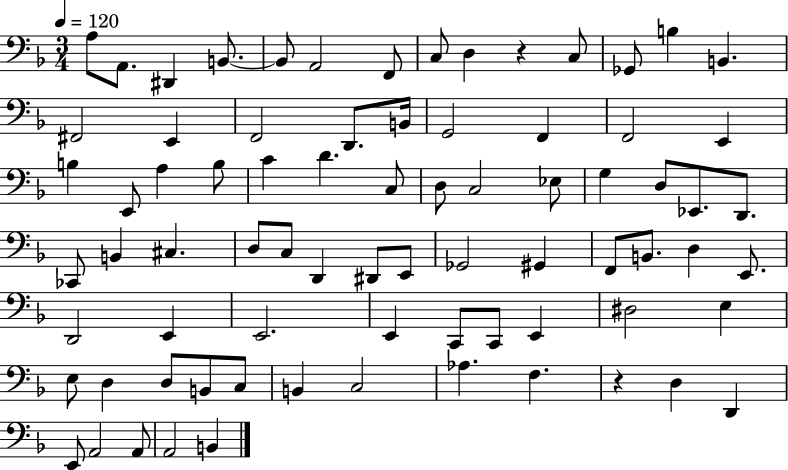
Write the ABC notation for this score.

X:1
T:
M:3/4
L:1/8
Q:1/4=120
K:F clef=bass
A, A,,3/2 ^D,,2 =B,,3/2- | =B,, A,,4 F,, | C, D,2 z2 C, | _G,, =B,2 =B,,3 |
^F,,4 E,,2 | F,,4 D,,3/2 =B,,/2 | G,,4 F,,2 | F,,4 E,,2 |
=B,2 E,, A,2 =B, | C2 D3 C, | D, C,4 _E, | G,2 D, _E,,3/2 D,,3/2 |
_C,, =B,,2 ^C,3 | D, C, D,,2 ^D,, E,, | _G,,4 ^G,,2 | F,, =B,,3/2 D,2 E,,3/2 |
D,,4 E,,2 | E,,6 | E,,2 C,, C,, E,,2 | ^D,4 E,2 |
E, D,2 D, =B,, C, | =B,,2 C,4 | _A,3 F,3 | z2 D,2 D,,2 |
E,, A,,4 A,, | A,,4 =B,,2 |]